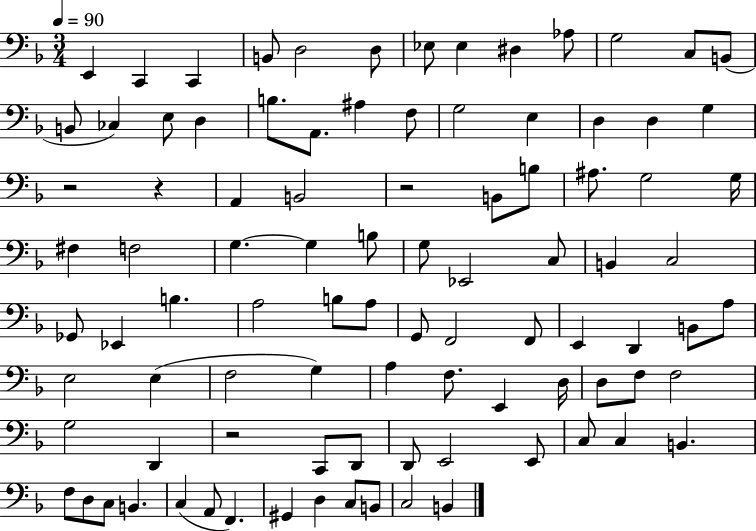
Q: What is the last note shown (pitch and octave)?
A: B2